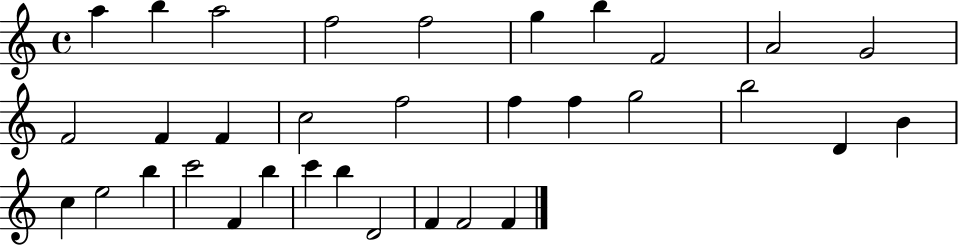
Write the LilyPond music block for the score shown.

{
  \clef treble
  \time 4/4
  \defaultTimeSignature
  \key c \major
  a''4 b''4 a''2 | f''2 f''2 | g''4 b''4 f'2 | a'2 g'2 | \break f'2 f'4 f'4 | c''2 f''2 | f''4 f''4 g''2 | b''2 d'4 b'4 | \break c''4 e''2 b''4 | c'''2 f'4 b''4 | c'''4 b''4 d'2 | f'4 f'2 f'4 | \break \bar "|."
}